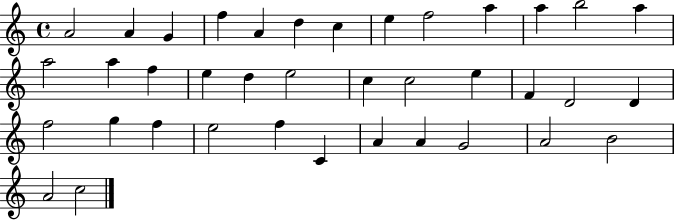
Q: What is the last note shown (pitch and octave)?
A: C5